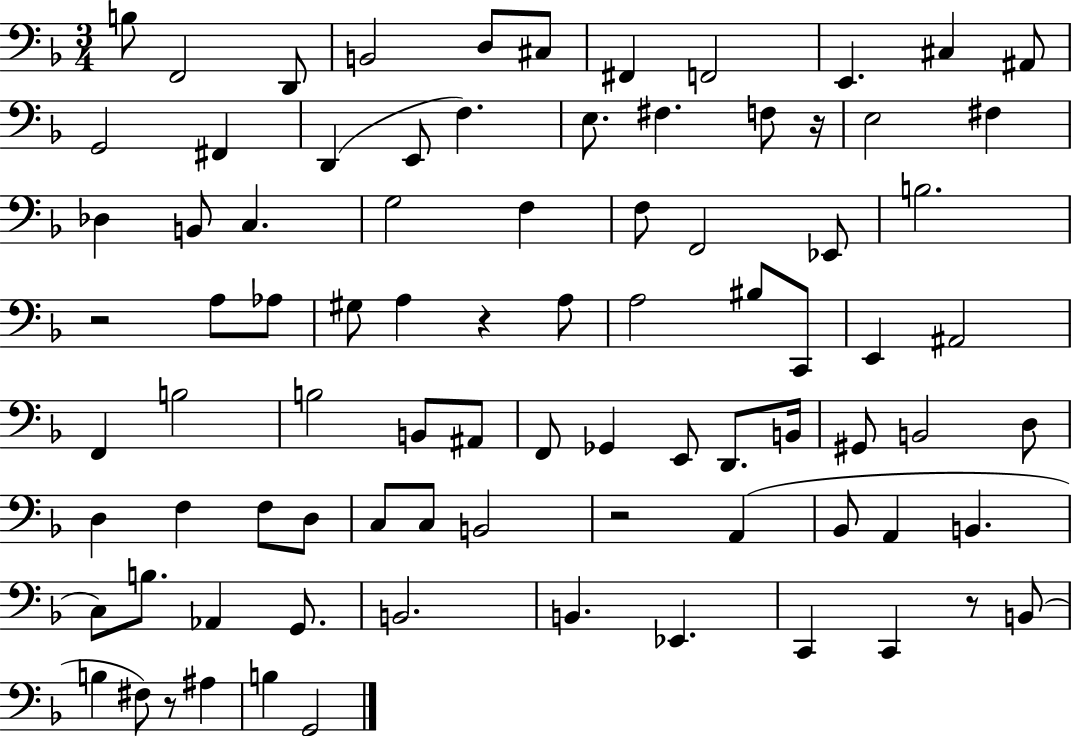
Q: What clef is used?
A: bass